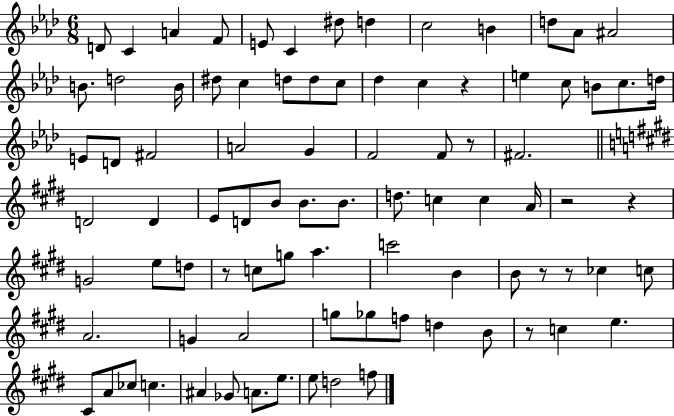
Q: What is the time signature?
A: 6/8